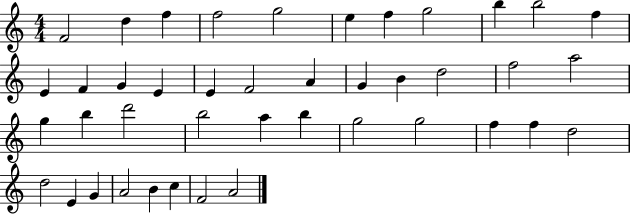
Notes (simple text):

F4/h D5/q F5/q F5/h G5/h E5/q F5/q G5/h B5/q B5/h F5/q E4/q F4/q G4/q E4/q E4/q F4/h A4/q G4/q B4/q D5/h F5/h A5/h G5/q B5/q D6/h B5/h A5/q B5/q G5/h G5/h F5/q F5/q D5/h D5/h E4/q G4/q A4/h B4/q C5/q F4/h A4/h